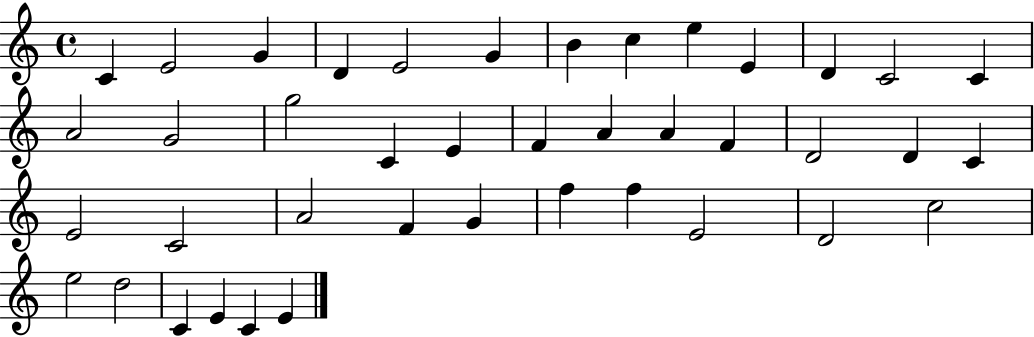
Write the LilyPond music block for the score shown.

{
  \clef treble
  \time 4/4
  \defaultTimeSignature
  \key c \major
  c'4 e'2 g'4 | d'4 e'2 g'4 | b'4 c''4 e''4 e'4 | d'4 c'2 c'4 | \break a'2 g'2 | g''2 c'4 e'4 | f'4 a'4 a'4 f'4 | d'2 d'4 c'4 | \break e'2 c'2 | a'2 f'4 g'4 | f''4 f''4 e'2 | d'2 c''2 | \break e''2 d''2 | c'4 e'4 c'4 e'4 | \bar "|."
}